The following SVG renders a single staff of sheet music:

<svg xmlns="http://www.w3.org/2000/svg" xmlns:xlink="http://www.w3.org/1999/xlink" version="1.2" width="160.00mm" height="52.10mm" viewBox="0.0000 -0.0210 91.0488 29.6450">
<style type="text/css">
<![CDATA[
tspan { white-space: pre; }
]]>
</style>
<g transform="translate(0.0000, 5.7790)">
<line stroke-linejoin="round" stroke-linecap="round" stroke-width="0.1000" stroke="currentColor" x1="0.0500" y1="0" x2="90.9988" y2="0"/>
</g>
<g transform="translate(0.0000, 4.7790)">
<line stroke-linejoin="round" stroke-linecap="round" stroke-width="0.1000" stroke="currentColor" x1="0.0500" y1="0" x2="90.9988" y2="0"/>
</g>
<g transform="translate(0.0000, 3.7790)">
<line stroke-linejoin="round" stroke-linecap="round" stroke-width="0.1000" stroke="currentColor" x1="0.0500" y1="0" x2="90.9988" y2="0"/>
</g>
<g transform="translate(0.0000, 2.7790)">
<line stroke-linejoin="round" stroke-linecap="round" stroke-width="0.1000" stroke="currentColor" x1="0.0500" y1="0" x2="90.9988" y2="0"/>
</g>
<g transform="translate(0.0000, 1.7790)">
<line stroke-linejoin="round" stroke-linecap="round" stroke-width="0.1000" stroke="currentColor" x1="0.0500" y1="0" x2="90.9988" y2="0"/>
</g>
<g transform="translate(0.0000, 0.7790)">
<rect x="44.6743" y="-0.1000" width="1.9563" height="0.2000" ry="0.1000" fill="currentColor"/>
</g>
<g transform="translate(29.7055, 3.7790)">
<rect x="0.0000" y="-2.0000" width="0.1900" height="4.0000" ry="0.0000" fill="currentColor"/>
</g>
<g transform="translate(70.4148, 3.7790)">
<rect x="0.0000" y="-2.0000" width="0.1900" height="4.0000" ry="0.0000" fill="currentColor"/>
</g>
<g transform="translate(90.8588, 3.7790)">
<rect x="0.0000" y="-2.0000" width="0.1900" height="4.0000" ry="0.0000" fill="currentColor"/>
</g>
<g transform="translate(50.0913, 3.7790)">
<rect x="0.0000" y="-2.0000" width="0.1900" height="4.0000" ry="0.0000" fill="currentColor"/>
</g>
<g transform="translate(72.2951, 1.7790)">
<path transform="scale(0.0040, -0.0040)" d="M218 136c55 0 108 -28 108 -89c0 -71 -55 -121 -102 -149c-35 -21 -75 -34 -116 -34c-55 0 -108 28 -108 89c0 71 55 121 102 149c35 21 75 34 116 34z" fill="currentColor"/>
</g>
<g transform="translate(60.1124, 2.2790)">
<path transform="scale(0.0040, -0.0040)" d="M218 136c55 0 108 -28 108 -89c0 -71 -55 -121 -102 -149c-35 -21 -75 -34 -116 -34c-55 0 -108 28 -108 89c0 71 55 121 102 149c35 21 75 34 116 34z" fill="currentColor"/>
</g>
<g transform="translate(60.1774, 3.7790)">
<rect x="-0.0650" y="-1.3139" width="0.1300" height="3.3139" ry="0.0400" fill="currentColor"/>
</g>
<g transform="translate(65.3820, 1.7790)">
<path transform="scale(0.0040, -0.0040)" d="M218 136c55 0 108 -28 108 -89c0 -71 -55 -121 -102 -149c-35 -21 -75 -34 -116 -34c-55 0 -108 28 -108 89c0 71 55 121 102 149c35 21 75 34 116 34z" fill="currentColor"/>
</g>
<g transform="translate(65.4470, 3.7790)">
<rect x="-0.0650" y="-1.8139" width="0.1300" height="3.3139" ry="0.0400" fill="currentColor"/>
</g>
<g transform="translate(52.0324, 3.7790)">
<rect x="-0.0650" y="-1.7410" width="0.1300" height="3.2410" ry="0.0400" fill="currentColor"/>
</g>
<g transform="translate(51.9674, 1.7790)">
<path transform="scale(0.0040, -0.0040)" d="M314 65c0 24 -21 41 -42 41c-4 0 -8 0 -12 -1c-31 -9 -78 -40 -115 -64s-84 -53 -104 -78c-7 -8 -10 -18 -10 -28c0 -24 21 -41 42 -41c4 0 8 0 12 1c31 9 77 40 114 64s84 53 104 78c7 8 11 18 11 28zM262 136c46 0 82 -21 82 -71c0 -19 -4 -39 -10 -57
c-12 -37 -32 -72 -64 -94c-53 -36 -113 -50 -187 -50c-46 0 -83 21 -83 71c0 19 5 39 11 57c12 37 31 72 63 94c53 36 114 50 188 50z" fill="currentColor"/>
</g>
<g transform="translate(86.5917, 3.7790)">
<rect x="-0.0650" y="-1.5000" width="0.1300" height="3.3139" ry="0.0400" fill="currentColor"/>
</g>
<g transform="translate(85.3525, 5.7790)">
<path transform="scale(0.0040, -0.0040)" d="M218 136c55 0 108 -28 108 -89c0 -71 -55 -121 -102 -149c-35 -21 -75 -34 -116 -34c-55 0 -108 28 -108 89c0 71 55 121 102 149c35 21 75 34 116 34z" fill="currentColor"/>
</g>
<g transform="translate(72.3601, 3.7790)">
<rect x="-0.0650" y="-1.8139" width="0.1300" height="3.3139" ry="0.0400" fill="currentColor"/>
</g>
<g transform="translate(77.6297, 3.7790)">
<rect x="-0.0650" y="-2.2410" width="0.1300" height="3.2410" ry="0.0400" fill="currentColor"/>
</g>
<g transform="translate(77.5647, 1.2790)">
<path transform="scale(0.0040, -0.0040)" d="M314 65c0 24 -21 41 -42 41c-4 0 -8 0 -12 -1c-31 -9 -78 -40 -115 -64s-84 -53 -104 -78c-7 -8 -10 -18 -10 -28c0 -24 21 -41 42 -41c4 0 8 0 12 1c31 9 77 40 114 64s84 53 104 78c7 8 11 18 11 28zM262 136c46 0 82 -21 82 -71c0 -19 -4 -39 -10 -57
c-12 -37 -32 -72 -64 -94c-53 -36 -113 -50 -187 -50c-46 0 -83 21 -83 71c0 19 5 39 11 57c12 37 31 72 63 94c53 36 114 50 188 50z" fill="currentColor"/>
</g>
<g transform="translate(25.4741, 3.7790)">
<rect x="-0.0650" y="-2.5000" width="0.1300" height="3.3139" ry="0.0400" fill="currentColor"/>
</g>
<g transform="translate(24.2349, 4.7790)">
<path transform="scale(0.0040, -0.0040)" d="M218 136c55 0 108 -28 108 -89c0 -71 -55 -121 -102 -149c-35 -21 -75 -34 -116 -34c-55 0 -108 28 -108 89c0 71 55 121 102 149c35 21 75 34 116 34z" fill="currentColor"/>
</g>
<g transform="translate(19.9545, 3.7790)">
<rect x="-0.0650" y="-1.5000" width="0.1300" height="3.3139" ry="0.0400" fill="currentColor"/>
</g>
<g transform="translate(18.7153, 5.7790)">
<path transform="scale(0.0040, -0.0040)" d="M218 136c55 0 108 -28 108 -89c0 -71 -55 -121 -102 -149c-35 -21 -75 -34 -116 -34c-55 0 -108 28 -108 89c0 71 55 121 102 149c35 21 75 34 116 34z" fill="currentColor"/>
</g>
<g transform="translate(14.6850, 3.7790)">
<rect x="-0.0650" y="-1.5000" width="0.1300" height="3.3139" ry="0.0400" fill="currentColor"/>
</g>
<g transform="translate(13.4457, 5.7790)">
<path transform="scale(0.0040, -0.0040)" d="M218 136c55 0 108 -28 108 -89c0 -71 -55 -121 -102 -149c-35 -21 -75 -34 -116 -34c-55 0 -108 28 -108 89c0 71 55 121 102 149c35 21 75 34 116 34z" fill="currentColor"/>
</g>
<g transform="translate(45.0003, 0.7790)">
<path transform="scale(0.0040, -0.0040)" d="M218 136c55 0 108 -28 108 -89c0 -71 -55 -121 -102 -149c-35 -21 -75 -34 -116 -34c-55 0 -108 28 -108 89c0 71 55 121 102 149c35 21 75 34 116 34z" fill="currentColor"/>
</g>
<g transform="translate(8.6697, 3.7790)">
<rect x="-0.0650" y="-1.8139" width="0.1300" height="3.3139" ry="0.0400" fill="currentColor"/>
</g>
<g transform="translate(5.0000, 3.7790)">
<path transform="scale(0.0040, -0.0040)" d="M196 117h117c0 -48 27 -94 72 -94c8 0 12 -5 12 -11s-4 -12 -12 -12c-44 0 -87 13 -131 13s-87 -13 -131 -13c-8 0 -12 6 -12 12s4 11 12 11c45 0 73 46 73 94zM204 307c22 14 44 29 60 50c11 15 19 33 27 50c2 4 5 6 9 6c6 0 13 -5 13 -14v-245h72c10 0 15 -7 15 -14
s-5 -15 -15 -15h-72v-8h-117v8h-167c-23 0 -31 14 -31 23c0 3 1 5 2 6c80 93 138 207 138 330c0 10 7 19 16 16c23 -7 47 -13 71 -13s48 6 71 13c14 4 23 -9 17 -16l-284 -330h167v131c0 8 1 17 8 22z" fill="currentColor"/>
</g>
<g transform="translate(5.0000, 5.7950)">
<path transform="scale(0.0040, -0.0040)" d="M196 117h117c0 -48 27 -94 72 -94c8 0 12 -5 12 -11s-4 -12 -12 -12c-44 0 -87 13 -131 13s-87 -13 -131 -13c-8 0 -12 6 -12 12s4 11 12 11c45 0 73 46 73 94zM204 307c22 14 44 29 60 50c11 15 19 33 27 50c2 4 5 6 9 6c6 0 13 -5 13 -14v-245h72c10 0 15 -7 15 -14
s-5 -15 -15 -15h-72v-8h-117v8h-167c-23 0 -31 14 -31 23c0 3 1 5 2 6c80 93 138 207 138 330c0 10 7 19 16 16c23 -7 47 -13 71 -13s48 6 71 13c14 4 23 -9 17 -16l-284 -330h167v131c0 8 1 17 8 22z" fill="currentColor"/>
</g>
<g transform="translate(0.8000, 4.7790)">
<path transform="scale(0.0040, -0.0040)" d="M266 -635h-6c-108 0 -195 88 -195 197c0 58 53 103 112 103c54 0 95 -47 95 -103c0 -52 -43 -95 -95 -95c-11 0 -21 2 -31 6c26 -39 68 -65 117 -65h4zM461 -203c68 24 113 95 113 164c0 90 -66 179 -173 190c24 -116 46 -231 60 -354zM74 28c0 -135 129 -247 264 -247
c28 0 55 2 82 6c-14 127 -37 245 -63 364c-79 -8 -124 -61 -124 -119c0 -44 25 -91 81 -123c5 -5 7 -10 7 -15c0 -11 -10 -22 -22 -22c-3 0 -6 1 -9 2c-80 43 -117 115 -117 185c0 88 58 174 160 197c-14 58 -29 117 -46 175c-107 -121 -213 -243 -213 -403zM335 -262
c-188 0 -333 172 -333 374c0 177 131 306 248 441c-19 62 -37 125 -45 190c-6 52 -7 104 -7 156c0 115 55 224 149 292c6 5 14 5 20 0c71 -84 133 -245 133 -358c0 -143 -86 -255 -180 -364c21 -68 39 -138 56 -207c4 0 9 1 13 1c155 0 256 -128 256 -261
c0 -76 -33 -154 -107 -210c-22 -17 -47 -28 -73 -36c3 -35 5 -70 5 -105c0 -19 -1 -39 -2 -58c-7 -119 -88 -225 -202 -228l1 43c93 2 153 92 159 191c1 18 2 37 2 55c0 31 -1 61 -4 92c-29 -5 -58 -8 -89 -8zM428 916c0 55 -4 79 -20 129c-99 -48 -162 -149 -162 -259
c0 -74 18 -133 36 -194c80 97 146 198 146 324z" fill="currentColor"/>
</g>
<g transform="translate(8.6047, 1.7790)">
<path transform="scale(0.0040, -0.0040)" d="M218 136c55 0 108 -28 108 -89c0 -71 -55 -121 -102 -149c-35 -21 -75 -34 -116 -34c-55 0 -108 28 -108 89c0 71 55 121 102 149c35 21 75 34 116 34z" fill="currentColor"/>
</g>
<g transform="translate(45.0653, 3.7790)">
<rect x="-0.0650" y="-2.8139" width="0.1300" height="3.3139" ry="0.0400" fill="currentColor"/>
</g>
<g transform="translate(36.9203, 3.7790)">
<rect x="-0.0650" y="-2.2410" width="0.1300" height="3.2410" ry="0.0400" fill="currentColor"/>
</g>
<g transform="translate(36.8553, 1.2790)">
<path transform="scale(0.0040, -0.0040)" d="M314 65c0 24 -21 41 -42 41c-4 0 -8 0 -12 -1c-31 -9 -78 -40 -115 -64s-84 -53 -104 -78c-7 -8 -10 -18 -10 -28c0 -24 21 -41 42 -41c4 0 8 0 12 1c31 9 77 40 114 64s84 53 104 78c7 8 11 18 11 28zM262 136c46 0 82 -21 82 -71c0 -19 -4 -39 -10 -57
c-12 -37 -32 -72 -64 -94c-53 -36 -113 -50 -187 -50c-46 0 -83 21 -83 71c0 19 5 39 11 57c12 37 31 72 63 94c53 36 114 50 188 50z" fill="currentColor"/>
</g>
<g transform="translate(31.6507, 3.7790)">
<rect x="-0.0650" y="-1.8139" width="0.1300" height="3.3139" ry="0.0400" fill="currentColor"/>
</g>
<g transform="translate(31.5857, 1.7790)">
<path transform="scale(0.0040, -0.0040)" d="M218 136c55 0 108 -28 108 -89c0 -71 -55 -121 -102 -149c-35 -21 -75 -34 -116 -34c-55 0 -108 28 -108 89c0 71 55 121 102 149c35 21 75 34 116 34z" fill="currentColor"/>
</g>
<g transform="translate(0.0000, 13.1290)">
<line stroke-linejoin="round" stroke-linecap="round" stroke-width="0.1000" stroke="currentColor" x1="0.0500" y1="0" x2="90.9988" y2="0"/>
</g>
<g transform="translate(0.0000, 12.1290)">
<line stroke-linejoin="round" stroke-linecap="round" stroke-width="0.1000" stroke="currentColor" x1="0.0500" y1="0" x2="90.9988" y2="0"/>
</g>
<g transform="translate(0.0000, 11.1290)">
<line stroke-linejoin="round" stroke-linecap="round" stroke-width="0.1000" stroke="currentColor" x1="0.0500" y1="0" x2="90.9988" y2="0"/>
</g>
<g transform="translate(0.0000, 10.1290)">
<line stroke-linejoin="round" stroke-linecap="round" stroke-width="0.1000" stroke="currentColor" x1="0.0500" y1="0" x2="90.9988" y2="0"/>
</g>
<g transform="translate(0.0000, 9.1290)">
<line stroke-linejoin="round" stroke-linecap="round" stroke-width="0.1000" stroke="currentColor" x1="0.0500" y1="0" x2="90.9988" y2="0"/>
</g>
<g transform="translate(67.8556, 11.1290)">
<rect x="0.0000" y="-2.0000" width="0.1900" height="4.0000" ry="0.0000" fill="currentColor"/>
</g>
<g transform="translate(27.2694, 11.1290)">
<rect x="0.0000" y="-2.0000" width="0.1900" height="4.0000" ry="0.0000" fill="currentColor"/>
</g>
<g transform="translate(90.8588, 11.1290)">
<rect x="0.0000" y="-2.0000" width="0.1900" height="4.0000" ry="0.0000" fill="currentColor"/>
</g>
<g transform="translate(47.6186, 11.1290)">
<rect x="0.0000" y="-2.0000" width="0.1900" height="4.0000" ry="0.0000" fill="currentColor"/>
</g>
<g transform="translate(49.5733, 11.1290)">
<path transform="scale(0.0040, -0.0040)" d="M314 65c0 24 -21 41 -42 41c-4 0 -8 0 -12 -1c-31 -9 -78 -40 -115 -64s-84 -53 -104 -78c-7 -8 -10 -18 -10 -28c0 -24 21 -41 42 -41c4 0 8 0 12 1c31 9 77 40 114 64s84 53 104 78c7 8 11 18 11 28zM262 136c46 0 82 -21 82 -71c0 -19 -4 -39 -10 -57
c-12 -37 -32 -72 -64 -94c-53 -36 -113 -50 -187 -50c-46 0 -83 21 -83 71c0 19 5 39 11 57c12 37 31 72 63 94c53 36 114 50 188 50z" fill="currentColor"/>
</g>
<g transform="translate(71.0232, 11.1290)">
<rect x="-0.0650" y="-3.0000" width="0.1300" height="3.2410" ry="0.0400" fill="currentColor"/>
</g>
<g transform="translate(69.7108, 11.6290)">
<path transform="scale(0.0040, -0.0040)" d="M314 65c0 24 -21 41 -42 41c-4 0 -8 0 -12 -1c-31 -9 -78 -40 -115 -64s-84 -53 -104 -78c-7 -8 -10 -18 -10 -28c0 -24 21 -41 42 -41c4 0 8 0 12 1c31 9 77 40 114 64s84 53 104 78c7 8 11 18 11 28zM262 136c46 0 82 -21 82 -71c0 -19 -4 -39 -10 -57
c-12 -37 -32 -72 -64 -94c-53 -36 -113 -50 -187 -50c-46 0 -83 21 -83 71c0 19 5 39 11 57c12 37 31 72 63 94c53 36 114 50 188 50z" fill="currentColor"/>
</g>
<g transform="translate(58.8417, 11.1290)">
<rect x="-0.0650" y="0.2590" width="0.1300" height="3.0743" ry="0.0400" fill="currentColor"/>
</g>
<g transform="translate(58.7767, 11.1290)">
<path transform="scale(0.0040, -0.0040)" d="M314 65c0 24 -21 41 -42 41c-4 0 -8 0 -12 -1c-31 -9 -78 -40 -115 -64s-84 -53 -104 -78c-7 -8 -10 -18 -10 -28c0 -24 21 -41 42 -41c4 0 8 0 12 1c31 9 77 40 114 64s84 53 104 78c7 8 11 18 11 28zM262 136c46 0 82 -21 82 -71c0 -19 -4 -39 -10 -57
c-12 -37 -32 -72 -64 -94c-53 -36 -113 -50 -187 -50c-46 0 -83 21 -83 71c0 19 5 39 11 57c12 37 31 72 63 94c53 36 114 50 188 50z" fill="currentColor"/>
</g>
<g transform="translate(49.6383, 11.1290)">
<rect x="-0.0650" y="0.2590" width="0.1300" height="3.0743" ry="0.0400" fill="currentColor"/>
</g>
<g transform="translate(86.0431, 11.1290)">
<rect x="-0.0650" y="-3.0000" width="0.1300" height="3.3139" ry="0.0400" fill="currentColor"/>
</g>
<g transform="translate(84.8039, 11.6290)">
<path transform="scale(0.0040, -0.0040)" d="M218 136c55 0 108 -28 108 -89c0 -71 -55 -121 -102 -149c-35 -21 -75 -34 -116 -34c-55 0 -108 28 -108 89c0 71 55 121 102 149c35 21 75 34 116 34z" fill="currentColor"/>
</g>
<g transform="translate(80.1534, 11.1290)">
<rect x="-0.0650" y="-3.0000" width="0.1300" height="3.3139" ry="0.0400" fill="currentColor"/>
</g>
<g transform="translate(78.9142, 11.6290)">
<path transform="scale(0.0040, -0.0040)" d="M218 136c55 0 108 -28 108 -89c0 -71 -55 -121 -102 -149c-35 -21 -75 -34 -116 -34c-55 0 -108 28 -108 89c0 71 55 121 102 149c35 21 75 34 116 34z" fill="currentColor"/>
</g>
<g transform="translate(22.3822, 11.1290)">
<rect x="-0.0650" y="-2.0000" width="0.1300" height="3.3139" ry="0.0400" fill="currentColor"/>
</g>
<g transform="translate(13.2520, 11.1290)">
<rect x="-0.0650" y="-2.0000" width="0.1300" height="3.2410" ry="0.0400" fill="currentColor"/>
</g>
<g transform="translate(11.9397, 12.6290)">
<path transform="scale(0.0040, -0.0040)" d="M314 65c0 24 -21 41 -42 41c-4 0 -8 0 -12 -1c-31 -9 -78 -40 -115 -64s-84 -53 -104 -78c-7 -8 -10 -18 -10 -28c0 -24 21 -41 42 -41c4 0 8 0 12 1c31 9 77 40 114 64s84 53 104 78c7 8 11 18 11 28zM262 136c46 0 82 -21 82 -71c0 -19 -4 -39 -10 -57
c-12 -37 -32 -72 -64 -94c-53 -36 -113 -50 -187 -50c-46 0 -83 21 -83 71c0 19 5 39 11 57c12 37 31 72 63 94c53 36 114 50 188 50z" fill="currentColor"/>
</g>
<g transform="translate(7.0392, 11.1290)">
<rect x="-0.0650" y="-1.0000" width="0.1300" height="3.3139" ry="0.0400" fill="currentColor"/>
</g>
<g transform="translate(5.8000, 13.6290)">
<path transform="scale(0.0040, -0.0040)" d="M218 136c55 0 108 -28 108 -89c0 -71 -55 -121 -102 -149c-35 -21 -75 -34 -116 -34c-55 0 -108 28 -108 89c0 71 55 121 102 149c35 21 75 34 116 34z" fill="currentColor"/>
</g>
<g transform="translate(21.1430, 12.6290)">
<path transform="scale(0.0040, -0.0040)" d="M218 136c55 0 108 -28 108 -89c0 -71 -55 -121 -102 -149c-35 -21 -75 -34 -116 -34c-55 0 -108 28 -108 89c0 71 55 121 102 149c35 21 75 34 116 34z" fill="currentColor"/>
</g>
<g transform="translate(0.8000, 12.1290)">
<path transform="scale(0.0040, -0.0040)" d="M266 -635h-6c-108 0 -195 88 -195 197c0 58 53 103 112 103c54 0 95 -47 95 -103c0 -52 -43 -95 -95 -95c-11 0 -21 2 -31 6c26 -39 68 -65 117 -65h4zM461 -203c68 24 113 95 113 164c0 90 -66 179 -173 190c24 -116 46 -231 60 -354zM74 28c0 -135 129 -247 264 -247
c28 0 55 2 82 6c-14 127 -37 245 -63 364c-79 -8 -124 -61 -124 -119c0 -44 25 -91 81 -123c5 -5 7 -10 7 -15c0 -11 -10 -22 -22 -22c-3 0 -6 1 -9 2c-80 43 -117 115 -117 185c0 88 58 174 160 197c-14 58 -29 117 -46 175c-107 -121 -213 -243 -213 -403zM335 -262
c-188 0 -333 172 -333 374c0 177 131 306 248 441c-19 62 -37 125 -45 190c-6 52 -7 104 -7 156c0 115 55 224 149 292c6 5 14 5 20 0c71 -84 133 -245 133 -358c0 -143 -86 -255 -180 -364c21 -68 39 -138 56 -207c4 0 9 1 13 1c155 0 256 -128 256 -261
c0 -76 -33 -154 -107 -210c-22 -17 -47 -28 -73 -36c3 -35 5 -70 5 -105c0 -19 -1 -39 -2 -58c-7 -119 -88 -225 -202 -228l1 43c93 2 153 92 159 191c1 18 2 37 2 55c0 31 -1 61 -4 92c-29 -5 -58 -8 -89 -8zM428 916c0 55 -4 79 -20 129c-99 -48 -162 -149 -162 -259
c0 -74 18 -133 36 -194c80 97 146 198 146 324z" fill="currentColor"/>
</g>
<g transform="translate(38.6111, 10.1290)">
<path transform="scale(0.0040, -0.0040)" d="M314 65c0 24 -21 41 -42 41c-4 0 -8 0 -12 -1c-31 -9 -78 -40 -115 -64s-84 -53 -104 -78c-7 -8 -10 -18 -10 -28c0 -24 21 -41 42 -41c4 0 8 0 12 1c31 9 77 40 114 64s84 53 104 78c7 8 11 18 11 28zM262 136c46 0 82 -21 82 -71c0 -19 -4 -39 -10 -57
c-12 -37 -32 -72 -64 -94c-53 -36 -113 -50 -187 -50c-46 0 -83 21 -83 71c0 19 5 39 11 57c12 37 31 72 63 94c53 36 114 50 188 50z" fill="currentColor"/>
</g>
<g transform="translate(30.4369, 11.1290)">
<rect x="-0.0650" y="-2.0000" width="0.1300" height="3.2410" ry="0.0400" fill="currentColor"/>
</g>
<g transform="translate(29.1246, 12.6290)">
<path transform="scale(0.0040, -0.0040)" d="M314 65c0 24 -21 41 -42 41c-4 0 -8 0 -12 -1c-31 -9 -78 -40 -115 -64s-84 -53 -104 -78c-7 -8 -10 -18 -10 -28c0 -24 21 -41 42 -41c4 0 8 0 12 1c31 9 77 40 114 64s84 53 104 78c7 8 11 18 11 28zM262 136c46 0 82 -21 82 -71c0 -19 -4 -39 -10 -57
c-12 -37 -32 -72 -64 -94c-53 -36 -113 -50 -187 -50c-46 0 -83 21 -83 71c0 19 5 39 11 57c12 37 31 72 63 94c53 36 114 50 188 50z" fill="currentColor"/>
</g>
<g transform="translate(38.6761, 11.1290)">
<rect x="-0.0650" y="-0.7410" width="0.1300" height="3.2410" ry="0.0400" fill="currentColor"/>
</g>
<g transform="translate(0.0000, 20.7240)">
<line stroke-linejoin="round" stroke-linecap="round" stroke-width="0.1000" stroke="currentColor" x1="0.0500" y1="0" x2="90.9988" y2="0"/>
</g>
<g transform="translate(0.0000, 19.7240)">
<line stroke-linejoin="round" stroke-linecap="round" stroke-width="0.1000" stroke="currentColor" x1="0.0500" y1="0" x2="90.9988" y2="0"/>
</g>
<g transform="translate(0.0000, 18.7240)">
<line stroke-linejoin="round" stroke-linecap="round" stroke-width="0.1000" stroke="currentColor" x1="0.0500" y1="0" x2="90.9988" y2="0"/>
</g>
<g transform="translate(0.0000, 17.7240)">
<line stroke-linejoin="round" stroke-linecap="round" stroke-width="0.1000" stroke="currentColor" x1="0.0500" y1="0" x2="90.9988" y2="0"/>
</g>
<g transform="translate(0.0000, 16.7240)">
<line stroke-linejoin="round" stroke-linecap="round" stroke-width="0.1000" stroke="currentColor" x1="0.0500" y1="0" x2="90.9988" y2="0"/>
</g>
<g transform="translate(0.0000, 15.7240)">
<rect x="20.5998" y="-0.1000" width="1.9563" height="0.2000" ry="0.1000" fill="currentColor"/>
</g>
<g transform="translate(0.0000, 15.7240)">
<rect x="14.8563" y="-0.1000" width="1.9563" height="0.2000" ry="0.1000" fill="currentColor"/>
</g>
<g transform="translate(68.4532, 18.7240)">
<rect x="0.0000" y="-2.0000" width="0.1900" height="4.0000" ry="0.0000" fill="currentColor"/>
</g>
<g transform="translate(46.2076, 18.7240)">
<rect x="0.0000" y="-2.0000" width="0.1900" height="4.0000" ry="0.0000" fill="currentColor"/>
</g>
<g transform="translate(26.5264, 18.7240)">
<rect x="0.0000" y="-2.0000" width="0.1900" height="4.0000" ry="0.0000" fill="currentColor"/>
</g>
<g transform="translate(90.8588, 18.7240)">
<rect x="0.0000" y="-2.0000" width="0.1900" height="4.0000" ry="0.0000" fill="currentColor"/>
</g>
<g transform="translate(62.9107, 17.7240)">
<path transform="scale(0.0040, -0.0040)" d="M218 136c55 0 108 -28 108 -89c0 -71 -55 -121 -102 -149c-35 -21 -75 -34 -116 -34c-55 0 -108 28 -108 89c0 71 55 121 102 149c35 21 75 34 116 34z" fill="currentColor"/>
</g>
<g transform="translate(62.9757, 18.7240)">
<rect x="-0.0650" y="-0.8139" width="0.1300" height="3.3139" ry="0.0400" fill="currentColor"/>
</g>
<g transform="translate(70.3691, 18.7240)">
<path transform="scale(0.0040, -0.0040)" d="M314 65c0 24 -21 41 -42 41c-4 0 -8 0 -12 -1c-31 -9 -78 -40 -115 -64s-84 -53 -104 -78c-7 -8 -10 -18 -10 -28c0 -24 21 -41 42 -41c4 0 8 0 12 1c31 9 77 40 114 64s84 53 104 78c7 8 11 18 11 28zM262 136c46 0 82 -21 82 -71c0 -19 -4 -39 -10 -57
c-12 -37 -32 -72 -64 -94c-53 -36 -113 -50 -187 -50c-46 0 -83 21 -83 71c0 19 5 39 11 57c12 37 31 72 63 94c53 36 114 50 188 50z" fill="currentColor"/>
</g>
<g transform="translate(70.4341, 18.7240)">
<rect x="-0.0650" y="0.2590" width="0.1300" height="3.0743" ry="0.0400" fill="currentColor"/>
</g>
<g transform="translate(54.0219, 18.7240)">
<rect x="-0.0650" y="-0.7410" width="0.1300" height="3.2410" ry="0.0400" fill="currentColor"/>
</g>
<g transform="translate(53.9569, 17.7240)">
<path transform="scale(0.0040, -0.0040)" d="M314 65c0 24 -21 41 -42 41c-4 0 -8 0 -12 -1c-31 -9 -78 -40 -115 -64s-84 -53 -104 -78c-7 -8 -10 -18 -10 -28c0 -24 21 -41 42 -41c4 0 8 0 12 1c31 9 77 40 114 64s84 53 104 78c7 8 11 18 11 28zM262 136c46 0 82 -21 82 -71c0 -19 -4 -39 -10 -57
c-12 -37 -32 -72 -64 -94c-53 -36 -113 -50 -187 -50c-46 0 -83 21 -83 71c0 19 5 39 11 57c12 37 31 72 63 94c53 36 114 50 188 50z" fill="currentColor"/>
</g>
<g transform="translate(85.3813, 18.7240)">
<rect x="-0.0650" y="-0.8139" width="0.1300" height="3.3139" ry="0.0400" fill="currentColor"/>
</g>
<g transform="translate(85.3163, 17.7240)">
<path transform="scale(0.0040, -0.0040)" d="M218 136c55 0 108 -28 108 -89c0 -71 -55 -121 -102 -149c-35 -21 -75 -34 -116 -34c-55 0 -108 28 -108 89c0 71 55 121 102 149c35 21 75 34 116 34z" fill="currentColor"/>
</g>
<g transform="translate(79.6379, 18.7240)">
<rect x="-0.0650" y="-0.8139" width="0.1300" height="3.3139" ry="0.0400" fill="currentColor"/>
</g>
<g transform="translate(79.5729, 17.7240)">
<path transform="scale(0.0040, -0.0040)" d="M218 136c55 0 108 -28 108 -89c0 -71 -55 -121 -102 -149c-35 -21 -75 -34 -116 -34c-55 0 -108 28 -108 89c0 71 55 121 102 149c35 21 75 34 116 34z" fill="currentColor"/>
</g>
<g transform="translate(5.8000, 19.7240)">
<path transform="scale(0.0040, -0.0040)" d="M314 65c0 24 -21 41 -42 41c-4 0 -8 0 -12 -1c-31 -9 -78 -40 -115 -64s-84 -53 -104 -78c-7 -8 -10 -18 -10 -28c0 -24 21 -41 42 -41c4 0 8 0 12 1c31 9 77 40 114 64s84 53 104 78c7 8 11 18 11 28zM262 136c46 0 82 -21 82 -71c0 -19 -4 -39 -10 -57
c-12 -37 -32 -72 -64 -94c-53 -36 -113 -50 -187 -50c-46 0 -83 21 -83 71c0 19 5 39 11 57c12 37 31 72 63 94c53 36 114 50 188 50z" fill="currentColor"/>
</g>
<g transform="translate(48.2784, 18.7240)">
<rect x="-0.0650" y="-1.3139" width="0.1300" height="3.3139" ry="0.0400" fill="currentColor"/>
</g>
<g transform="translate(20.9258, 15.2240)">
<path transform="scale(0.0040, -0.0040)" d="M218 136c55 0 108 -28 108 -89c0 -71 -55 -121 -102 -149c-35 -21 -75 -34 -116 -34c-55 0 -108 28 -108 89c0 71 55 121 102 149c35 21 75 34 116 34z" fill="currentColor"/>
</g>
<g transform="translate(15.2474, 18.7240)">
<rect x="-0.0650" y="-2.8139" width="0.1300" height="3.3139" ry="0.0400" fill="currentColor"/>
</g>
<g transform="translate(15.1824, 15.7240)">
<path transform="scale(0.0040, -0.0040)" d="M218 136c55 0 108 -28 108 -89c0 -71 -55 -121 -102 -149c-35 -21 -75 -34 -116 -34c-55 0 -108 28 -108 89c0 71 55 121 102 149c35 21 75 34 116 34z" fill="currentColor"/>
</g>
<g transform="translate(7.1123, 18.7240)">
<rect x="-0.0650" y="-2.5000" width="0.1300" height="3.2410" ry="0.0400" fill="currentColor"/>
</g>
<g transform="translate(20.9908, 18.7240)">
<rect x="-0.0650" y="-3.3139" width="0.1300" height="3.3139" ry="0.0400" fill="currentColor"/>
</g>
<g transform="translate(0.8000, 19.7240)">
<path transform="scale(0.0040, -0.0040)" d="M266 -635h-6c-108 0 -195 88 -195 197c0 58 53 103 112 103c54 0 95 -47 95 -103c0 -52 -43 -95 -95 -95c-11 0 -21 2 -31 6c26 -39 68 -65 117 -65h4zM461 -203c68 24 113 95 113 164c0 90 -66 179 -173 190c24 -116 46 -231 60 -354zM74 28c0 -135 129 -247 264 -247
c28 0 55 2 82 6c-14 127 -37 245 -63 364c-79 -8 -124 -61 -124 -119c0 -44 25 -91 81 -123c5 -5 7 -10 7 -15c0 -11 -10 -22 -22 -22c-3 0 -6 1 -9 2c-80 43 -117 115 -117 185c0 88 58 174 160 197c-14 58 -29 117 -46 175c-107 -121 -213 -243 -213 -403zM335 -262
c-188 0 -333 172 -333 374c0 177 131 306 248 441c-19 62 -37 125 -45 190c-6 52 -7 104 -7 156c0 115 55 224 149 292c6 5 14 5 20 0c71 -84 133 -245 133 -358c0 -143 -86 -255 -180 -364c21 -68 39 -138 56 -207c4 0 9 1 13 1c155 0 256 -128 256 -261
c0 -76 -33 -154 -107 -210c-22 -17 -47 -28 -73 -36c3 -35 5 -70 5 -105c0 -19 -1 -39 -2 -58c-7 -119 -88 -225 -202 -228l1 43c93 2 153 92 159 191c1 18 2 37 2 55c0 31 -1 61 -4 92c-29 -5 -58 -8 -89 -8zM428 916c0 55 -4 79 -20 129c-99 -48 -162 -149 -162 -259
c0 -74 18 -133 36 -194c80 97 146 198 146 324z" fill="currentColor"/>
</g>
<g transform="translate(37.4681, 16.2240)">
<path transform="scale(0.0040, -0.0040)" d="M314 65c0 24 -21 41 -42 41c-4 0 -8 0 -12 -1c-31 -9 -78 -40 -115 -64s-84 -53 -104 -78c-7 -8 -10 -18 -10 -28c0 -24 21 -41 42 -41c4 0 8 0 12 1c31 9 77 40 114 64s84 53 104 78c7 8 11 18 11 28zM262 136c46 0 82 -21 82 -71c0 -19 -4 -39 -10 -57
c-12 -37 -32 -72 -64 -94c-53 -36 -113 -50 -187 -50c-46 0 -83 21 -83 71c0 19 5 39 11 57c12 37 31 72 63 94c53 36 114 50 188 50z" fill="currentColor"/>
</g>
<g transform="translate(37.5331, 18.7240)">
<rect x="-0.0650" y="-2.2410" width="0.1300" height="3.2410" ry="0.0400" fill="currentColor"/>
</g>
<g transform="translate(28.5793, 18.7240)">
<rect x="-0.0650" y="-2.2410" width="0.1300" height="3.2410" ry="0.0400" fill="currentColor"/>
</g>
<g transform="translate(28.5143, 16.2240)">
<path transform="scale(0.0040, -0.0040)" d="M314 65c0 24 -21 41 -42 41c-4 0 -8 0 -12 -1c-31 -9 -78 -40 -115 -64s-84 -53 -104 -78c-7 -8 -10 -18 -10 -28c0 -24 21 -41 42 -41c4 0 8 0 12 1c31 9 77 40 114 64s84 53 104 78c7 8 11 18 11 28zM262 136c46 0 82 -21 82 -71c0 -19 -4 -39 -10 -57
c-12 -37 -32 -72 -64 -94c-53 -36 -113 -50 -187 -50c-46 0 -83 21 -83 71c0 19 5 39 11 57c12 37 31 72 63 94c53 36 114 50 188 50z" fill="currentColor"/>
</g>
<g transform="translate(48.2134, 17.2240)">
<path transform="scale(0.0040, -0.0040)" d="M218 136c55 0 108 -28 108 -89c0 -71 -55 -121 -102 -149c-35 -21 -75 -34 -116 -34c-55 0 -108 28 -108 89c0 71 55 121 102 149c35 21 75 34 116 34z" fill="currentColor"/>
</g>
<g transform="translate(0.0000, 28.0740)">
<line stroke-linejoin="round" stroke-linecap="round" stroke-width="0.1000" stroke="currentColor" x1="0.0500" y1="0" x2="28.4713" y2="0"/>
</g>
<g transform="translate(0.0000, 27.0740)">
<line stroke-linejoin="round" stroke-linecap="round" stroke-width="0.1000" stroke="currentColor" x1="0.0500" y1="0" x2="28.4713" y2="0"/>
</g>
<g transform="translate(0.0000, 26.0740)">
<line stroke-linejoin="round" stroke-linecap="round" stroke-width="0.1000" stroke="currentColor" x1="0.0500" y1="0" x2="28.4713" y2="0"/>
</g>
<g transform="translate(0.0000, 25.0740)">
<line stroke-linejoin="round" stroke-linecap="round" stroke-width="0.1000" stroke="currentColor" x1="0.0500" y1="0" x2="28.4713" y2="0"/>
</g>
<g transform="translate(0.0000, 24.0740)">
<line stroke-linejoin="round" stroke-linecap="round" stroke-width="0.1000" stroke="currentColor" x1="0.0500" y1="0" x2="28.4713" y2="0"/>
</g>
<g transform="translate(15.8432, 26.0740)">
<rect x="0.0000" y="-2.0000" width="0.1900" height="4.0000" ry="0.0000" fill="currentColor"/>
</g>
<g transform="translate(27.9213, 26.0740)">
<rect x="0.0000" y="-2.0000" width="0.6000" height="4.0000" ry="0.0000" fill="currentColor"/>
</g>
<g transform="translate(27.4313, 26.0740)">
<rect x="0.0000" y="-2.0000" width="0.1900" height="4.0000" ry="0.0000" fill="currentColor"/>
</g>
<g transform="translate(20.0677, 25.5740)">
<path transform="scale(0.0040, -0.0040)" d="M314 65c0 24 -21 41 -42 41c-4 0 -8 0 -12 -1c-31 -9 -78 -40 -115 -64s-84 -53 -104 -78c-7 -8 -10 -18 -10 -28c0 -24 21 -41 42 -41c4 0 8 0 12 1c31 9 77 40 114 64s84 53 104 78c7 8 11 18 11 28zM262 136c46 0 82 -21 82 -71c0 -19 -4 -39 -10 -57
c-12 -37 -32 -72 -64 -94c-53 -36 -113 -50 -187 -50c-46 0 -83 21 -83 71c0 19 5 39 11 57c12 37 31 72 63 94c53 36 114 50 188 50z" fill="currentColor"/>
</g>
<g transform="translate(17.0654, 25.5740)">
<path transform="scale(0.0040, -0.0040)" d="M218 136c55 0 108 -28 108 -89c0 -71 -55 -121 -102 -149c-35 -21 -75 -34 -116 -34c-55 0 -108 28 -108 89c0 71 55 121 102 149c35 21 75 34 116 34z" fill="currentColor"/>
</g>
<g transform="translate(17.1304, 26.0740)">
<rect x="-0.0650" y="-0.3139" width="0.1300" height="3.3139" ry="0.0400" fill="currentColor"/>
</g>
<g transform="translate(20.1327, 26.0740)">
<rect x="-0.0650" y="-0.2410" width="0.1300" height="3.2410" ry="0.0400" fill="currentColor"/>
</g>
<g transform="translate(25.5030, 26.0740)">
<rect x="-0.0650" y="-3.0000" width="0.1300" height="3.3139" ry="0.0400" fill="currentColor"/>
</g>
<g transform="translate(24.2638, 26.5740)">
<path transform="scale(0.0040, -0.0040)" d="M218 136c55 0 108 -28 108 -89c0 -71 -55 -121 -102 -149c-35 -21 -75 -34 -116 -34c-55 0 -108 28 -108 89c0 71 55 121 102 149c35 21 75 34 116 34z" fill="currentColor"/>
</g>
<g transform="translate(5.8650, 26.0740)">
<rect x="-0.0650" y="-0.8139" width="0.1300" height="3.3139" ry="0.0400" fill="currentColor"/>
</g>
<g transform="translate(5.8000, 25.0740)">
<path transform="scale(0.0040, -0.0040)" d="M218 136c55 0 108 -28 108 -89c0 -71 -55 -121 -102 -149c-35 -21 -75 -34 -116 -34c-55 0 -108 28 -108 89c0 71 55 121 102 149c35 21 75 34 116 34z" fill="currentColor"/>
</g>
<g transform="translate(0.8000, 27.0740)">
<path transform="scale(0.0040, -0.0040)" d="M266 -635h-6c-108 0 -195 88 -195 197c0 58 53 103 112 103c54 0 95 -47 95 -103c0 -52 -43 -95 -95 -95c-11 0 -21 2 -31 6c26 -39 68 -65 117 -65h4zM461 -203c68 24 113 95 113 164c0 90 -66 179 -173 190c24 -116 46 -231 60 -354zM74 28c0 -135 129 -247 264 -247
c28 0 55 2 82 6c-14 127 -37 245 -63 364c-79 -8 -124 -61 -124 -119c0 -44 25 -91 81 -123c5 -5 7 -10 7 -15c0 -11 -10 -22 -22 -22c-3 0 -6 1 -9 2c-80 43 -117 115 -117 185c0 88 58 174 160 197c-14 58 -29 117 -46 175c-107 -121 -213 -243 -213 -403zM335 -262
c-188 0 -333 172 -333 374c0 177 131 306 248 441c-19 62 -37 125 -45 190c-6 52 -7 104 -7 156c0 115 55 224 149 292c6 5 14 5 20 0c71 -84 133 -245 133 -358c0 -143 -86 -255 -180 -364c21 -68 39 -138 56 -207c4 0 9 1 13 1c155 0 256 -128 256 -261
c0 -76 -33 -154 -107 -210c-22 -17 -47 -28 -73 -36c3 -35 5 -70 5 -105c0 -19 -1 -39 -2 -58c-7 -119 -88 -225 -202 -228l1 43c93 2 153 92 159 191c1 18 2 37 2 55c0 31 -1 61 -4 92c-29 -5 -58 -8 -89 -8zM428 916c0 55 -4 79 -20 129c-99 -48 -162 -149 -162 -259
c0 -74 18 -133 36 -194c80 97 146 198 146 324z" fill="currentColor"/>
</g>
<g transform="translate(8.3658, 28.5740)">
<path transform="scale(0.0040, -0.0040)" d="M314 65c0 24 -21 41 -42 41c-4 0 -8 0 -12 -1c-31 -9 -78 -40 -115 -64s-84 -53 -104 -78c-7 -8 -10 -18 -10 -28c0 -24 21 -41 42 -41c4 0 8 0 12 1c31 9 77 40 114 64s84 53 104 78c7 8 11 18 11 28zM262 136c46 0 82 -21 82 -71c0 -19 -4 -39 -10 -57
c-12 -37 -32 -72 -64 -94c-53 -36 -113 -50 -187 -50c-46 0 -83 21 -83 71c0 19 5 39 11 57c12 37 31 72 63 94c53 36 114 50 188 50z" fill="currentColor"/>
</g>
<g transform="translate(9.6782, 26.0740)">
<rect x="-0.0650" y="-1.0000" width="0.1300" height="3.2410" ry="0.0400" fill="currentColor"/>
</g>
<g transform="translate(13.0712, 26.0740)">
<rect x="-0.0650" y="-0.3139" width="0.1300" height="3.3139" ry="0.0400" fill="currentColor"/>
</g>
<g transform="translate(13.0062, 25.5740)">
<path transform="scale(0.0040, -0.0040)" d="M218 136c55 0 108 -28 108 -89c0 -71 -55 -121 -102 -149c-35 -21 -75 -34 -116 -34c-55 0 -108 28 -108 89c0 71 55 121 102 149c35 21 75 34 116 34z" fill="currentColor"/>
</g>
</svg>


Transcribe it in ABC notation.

X:1
T:
M:4/4
L:1/8
K:C
f2 E2 E2 G2 | f2 g4 a2 | f4 e2 f2 | f2 g4 E2 |
D2 F4 F2 | F4 d4 | B4 B4 | A4 A2 A2 |
G4 a2 b2 | g4 g4 | e2 d4 d2 | B4 d2 d2 |
d2 D4 c2 | c2 c4 A2 |]